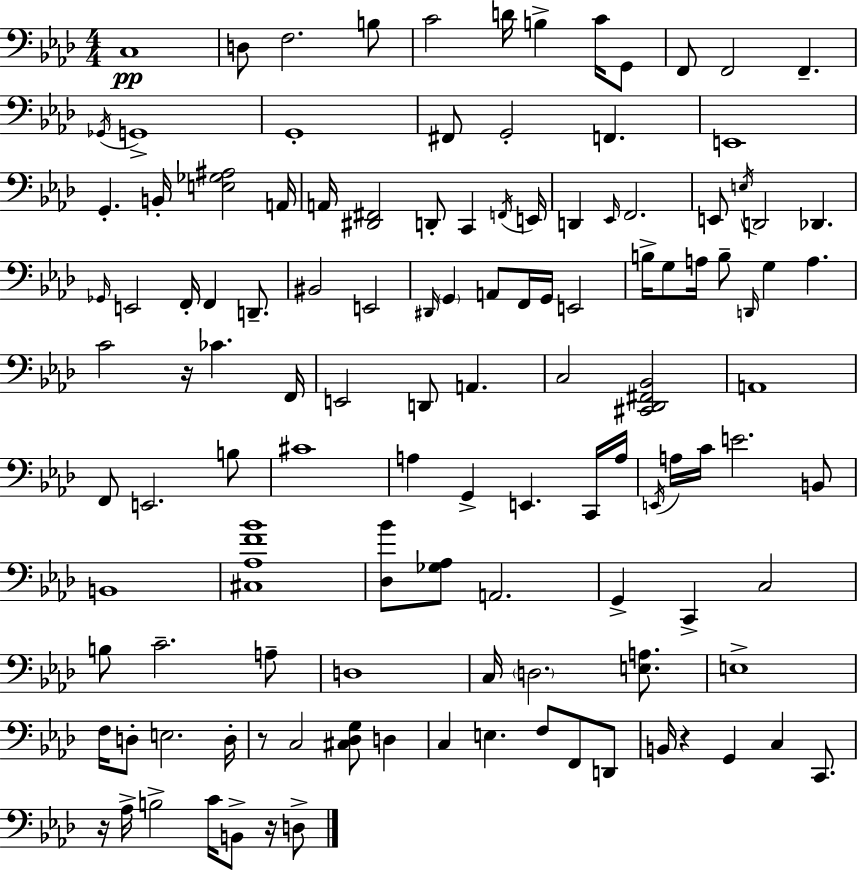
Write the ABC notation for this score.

X:1
T:
M:4/4
L:1/8
K:Ab clef=bass
!pp!C,8 | =D, F,6 =B, | C4 =D/2 !accent!=B,2 C/2 G,, | F,, F,,4 !tenuto!F,,3 |
{/_G,,/2} !accent!=G,,8 | .G,,8 | ^F,, .G,,4 =F,,3 | =E,,8 |
.G,,3 .=B,,/2 [=E,_G,^A,]4 =A,,/2 | =A,,/2 [^D,,^F,,]4 .=D,, C,,2 {/=F,,/2} =E,,/2 | =D,,2 {E,,/2} F,,6 | =E,, {/=E,/2} =D,,4 _D,,3 |
{_G,,/2} =E,,4 .F,,/2 F,,2 !tenuto!=D,,3/2 | ^B,,4 =E,,4 | {^D,,/2} G,,2 =A,, F,,/2 G,,/2 =E,,4 | !accent!=B,/2 G, =A,/2 !tenuto!=B, {=D,,/2} G,2 =A,3 |
C4 z/2 _C3 F,,/2 | =E,,4 =D,, =A,,3 | C,4 [^C,,D,,^F,,B,,]4 | =A,,8 |
F,, =E,,6 =B, | ^C8 | =A,2 !accent!G,,2 =E,,3 C,,/2 =A,/2 | {/=E,,/2} =A,/2 C/2 =E6 =B,, |
=B,,8 | [^C,A,FB]8 | [D,B] [_G,A,] =A,,6 | !accent!G,,2 !accent!C,,2 C,4 |
=B, !tenuto!C6 !tenuto!=A, | =D,8 | C,/2 =D,6 [=E,=A,]3/2 | !accent!=E,8 |
F,/2 .=D, =E,6 .=D,/2 | z C,4 [^C,D,G,] =D,2 | C,2 =E,3 F, F,, =D,, | =B,,/2 z2 G,,2 C,2 C,,3/2 |
z/2 !accent!A,/2 !accent!=B,4 C/2 !accent!=B,, z/2 !accent!=D, |]